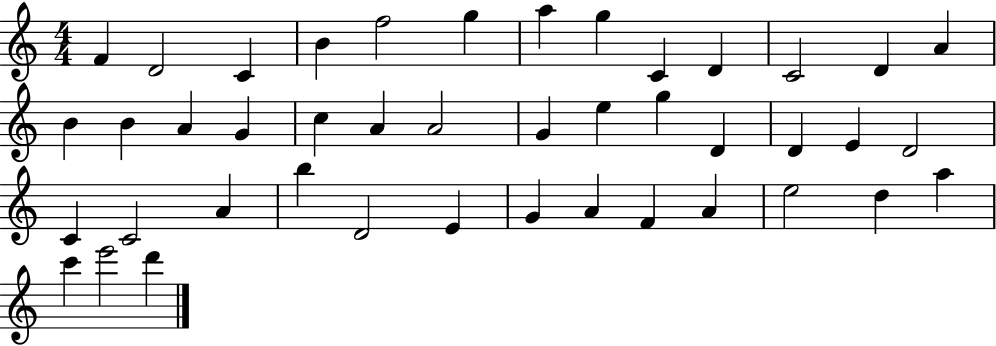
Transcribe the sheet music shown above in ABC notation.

X:1
T:
M:4/4
L:1/8
K:C
F2 D4 C2 | B2 f4 g2 | a2 g2 C2 D2 | C4 D2 A2 |
B2 B2 A2 G2 | c2 A2 A4 | G2 e2 g2 D2 | D2 E2 D4 |
C2 C4 A2 | b2 D4 E2 | G2 A2 F2 A2 | e4 d2 a2 |
c'2 e'4 d'2 |]